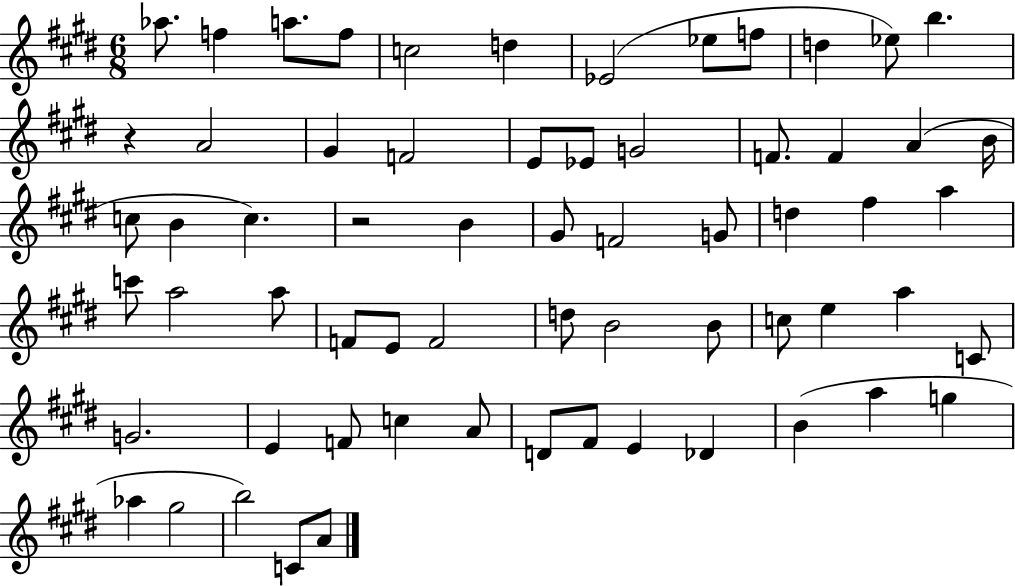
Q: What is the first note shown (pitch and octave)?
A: Ab5